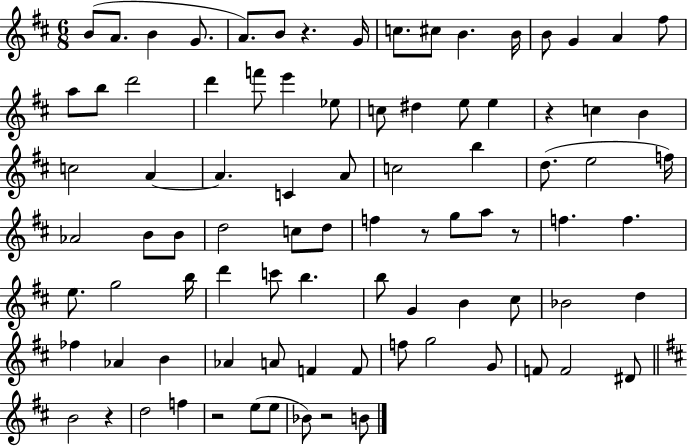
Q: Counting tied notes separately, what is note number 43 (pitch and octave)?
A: C5